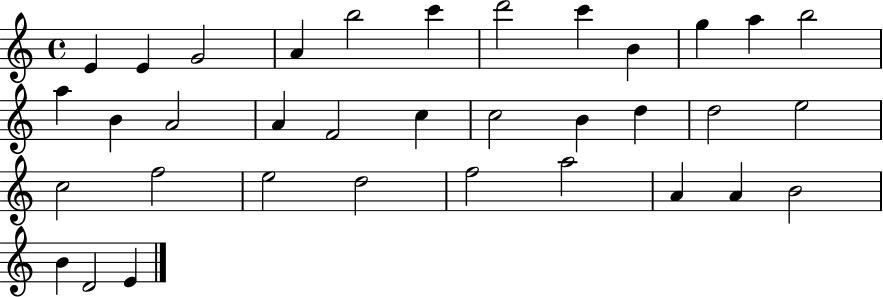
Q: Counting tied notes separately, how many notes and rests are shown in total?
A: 35